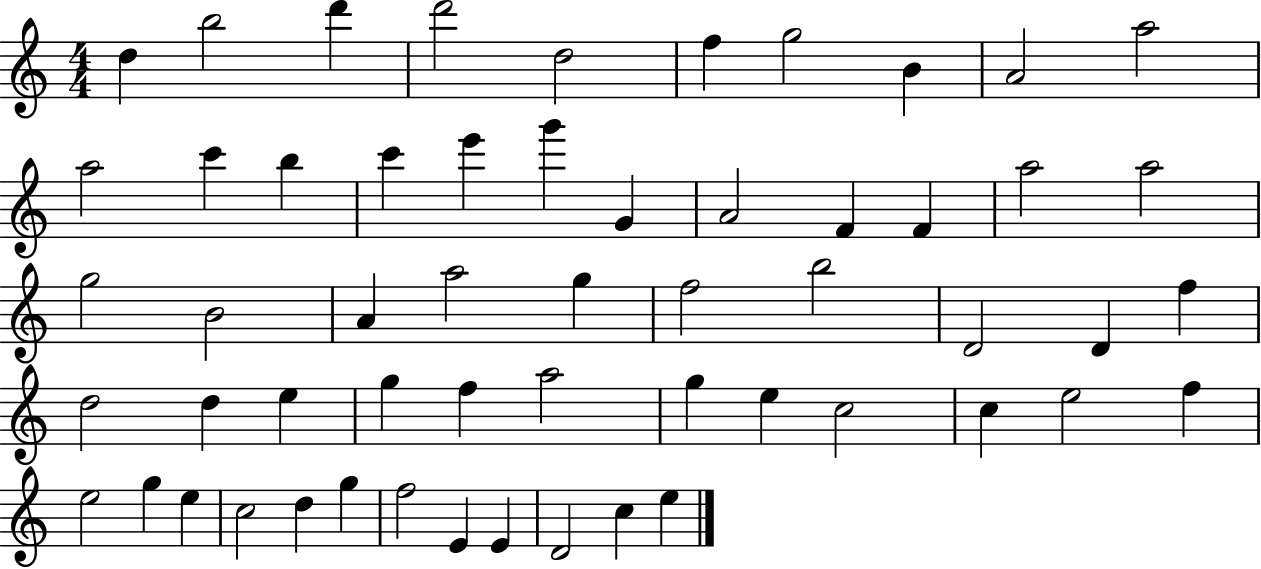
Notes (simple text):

D5/q B5/h D6/q D6/h D5/h F5/q G5/h B4/q A4/h A5/h A5/h C6/q B5/q C6/q E6/q G6/q G4/q A4/h F4/q F4/q A5/h A5/h G5/h B4/h A4/q A5/h G5/q F5/h B5/h D4/h D4/q F5/q D5/h D5/q E5/q G5/q F5/q A5/h G5/q E5/q C5/h C5/q E5/h F5/q E5/h G5/q E5/q C5/h D5/q G5/q F5/h E4/q E4/q D4/h C5/q E5/q